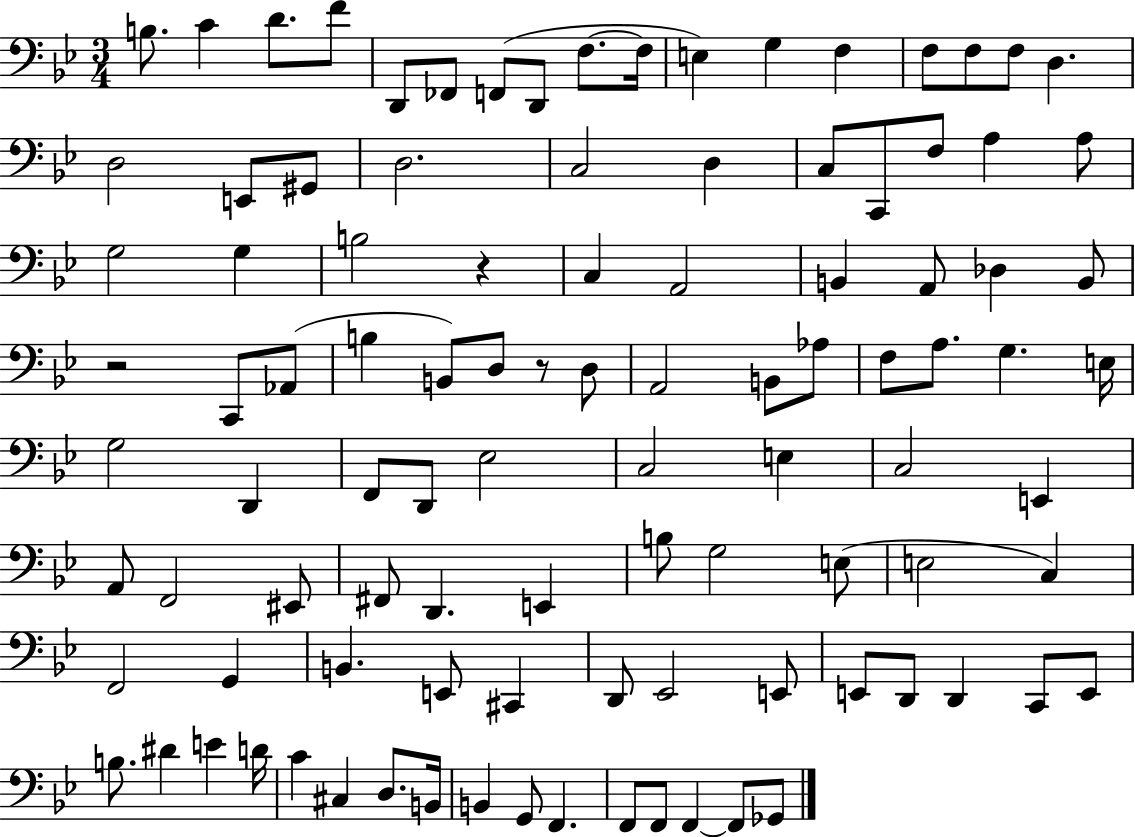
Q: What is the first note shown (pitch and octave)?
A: B3